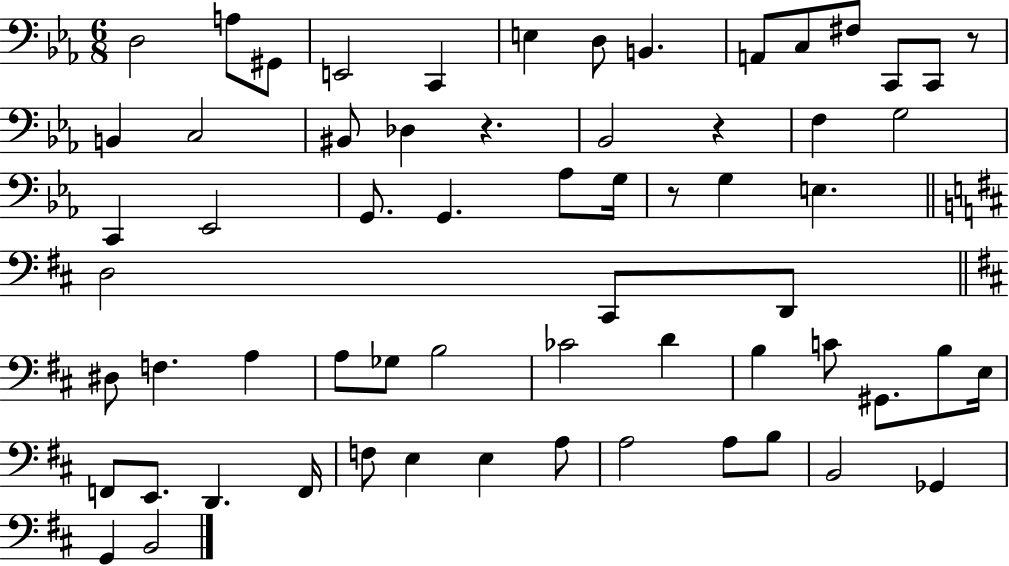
{
  \clef bass
  \numericTimeSignature
  \time 6/8
  \key ees \major
  d2 a8 gis,8 | e,2 c,4 | e4 d8 b,4. | a,8 c8 fis8 c,8 c,8 r8 | \break b,4 c2 | bis,8 des4 r4. | bes,2 r4 | f4 g2 | \break c,4 ees,2 | g,8. g,4. aes8 g16 | r8 g4 e4. | \bar "||" \break \key d \major d2 cis,8 d,8 | \bar "||" \break \key d \major dis8 f4. a4 | a8 ges8 b2 | ces'2 d'4 | b4 c'8 gis,8. b8 e16 | \break f,8 e,8. d,4. f,16 | f8 e4 e4 a8 | a2 a8 b8 | b,2 ges,4 | \break g,4 b,2 | \bar "|."
}